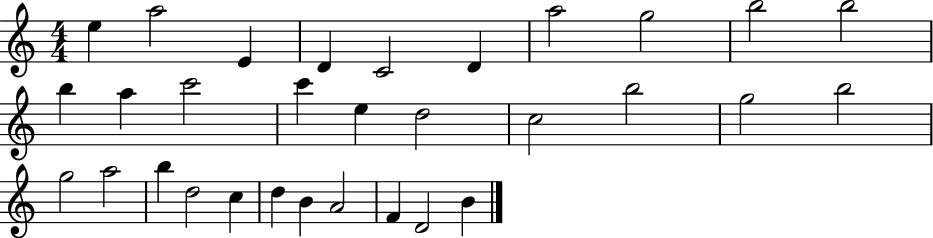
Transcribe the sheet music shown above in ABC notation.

X:1
T:
M:4/4
L:1/8
K:C
e2 a4 E2 | D2 C4 D2 | a4 g4 | b4 b4 |
b2 a2 c'4 | c'2 e2 d4 | c4 b4 | g4 b4 |
g4 a4 | b2 d4 c2 | d2 B2 A4 | F2 D4 B2 |]